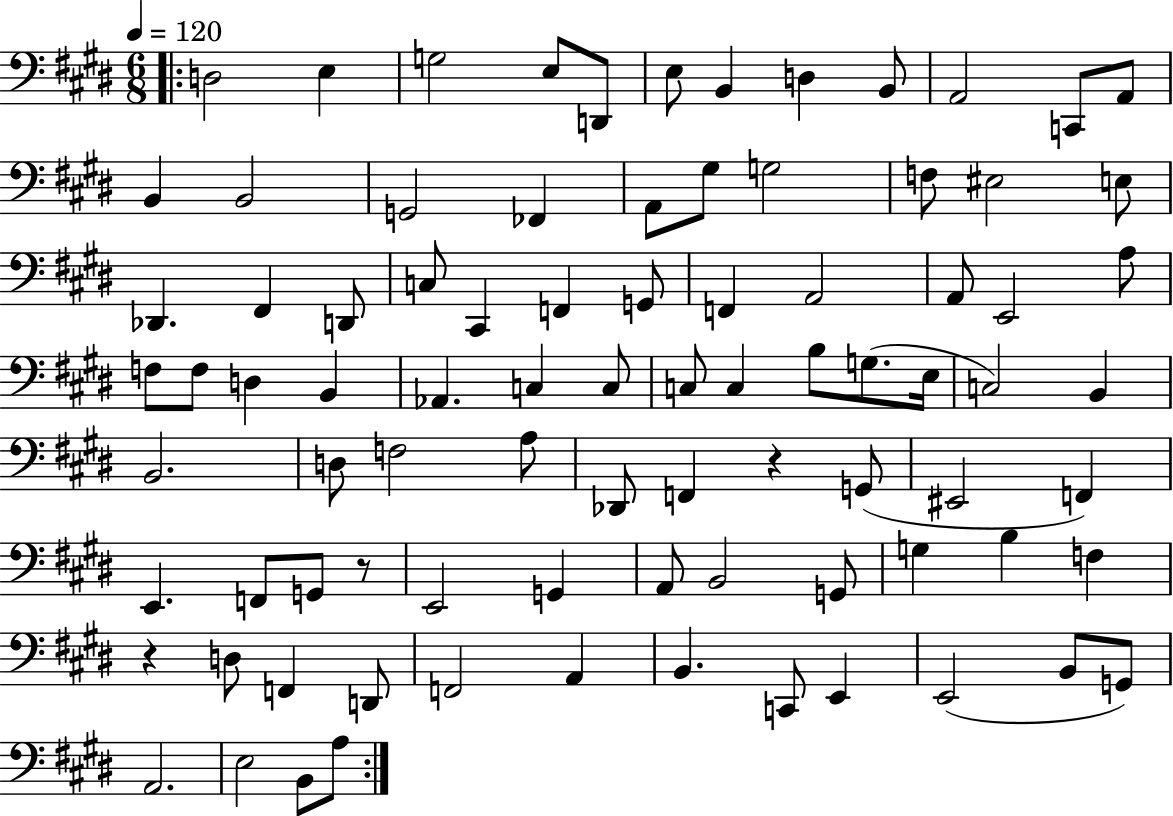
{
  \clef bass
  \numericTimeSignature
  \time 6/8
  \key e \major
  \tempo 4 = 120
  \repeat volta 2 { \bar ".|:" d2 e4 | g2 e8 d,8 | e8 b,4 d4 b,8 | a,2 c,8 a,8 | \break b,4 b,2 | g,2 fes,4 | a,8 gis8 g2 | f8 eis2 e8 | \break des,4. fis,4 d,8 | c8 cis,4 f,4 g,8 | f,4 a,2 | a,8 e,2 a8 | \break f8 f8 d4 b,4 | aes,4. c4 c8 | c8 c4 b8 g8.( e16 | c2) b,4 | \break b,2. | d8 f2 a8 | des,8 f,4 r4 g,8( | eis,2 f,4) | \break e,4. f,8 g,8 r8 | e,2 g,4 | a,8 b,2 g,8 | g4 b4 f4 | \break r4 d8 f,4 d,8 | f,2 a,4 | b,4. c,8 e,4 | e,2( b,8 g,8) | \break a,2. | e2 b,8 a8 | }
}